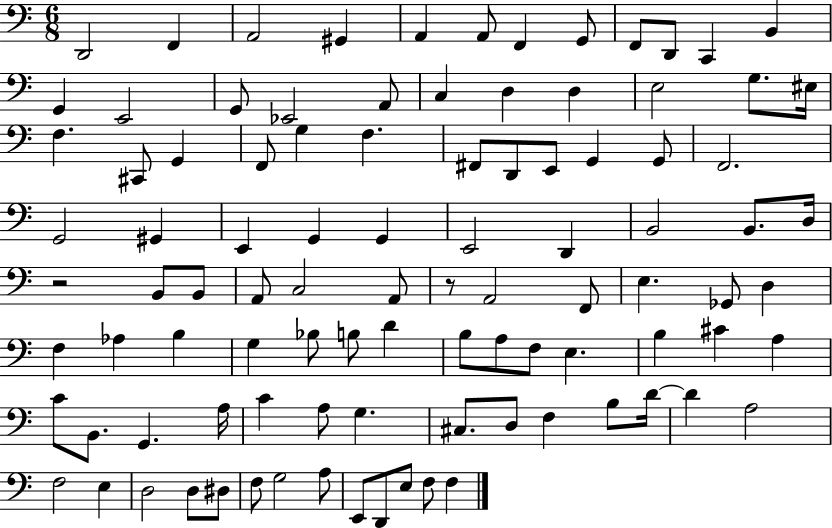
X:1
T:
M:6/8
L:1/8
K:C clef=bass
D,,4 F,,2 | A,,4 ^G,,2 | A,,2 A,, F,,2 G,, | F,, D,, C,,2 B,,2 |
G,,2 E,,4 | G,, _E,,4 A,, | C,2 D,2 D,2 | E,4 G,3/2 ^E,/2 |
F,3 ^C,, G,,2 | F,, G,2 F,3 | ^F,, D,, E,, G,,2 G,, | F,,6 |
G,,4 ^G,,2 | E,,2 G,,2 G,,2 | E,,4 D,,2 | B,,4 B,,3/2 D,/2 |
z4 B,, B,, | A,, C,4 A,, | z A,,4 F,, | E,3 _G,, D,2 |
F,2 _A,2 B,2 | G,2 _B, =B, D2 | B, A, F, E,3 | B,2 ^C2 A,2 |
C B,,3/2 G,,3 A,/2 | C2 A, G,3 | ^C,3/2 D, F,2 B, D/2- | D2 A,4 |
F,4 E,2 | D,4 D, ^D, | F, G,4 A, | E,, D,, E, F, F,2 |]